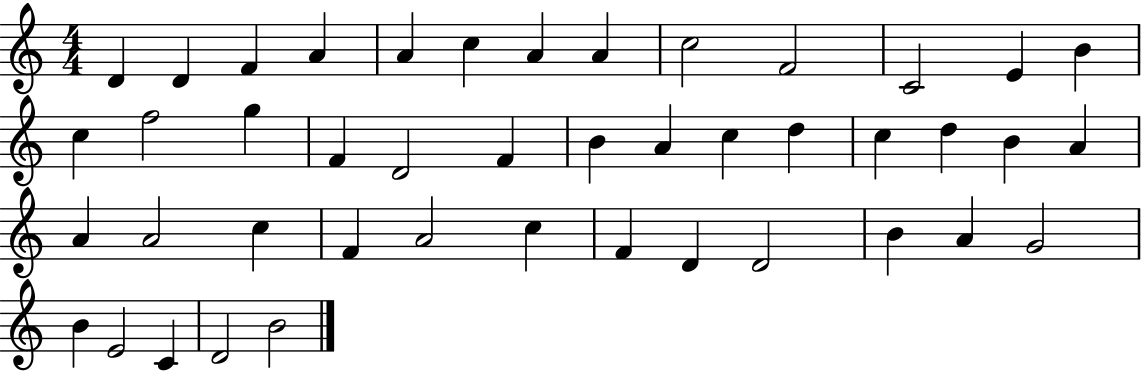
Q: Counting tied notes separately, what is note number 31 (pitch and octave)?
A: F4